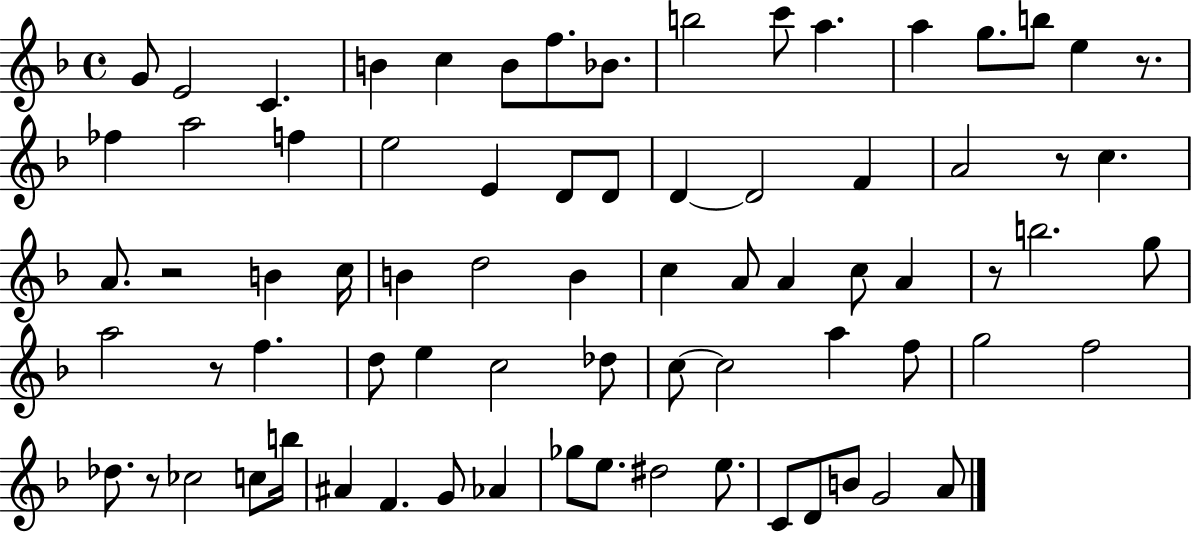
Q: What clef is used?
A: treble